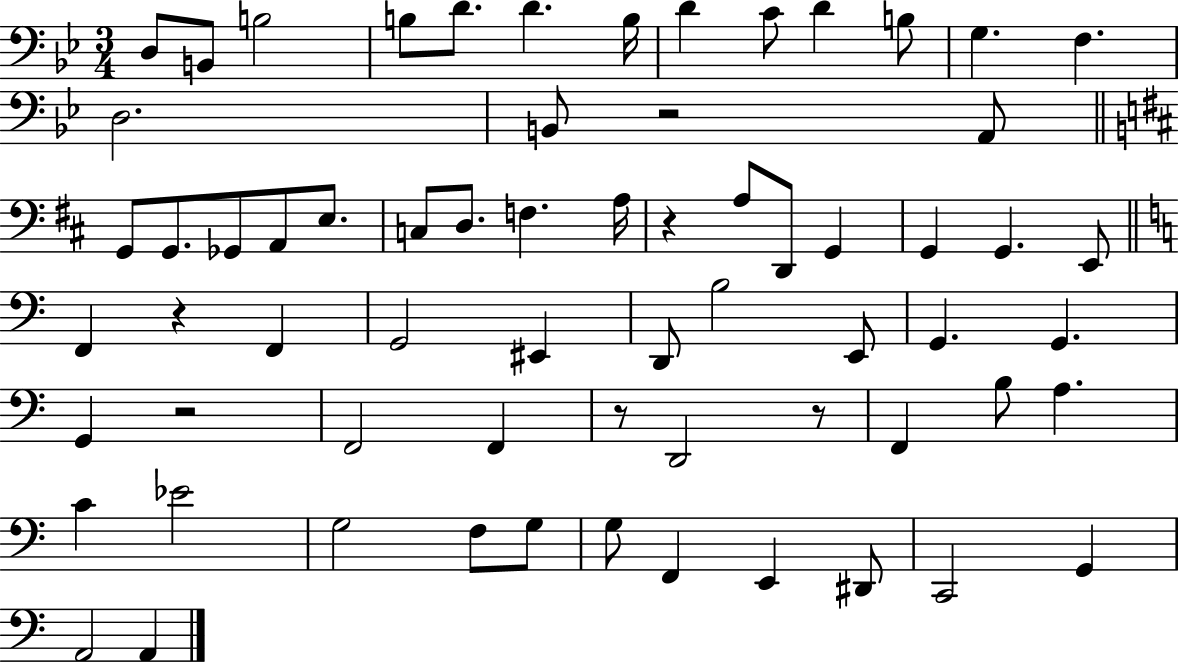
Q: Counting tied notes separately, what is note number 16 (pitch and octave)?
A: A2